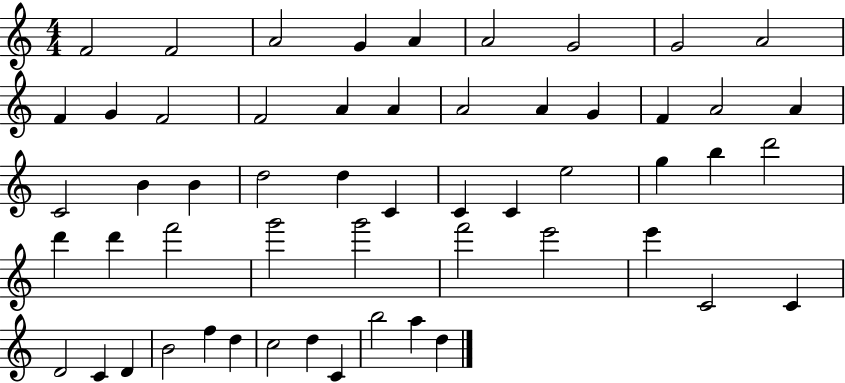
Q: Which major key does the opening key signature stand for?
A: C major